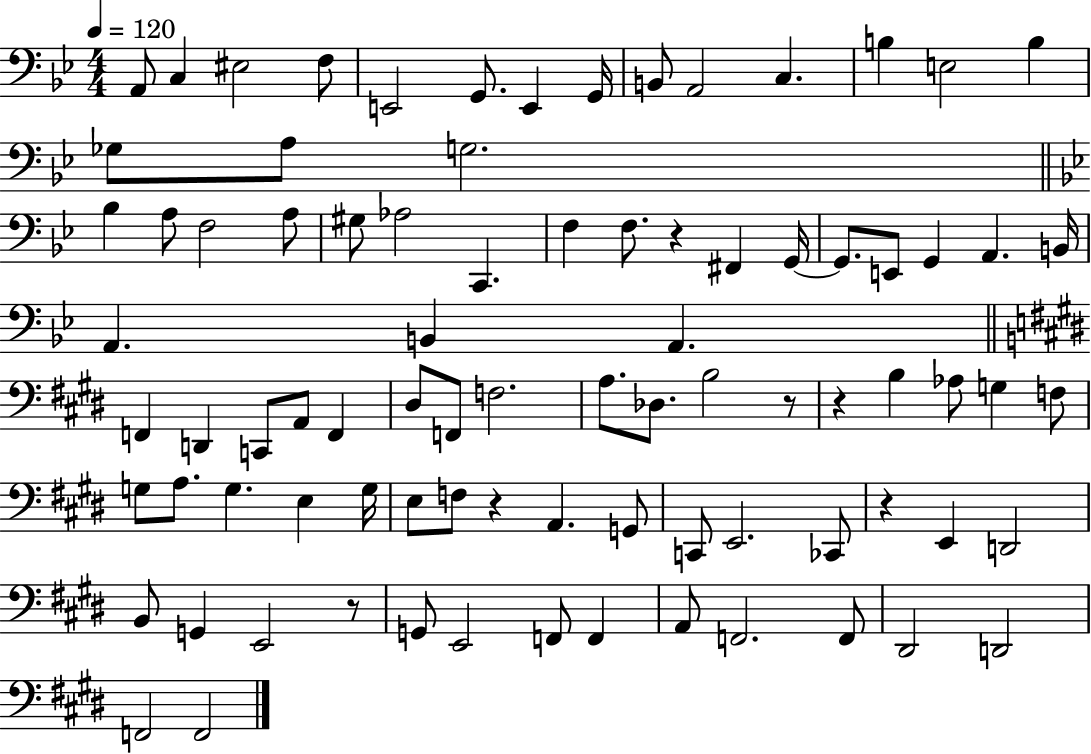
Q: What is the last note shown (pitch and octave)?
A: F2